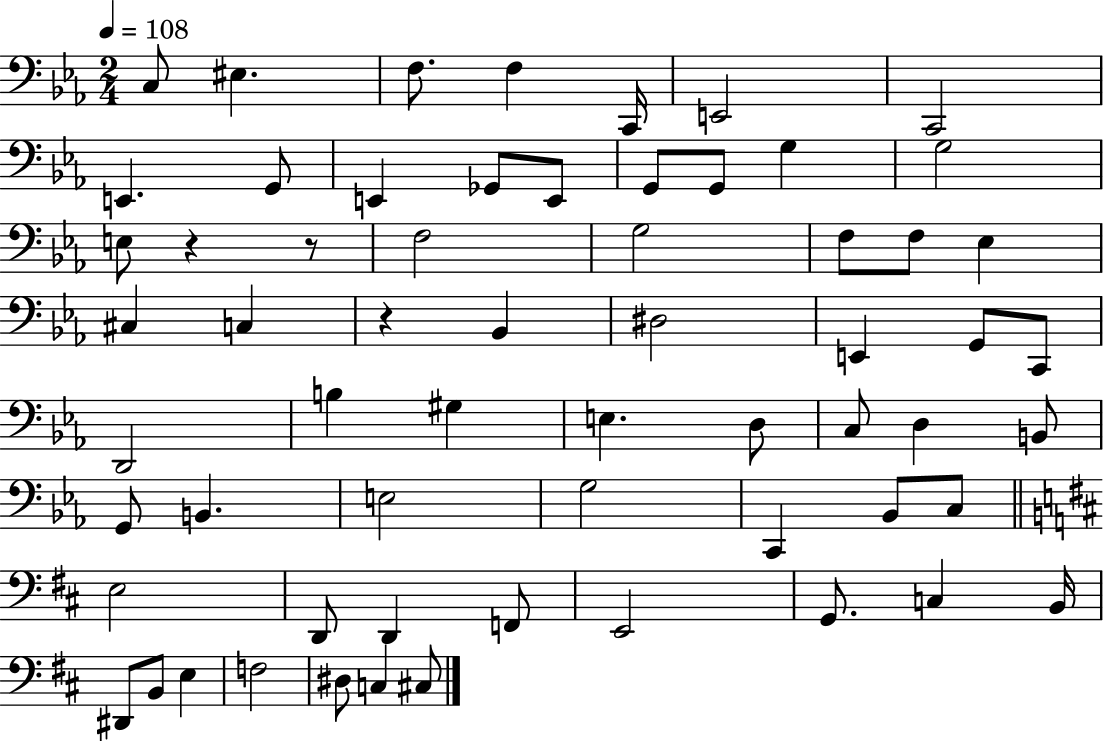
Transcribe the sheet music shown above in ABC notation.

X:1
T:
M:2/4
L:1/8
Q:1/4=108
K:Eb clef=bass
C, ^E,3 | F,3/2 F,2 C,,/2 | =E,,4 | C,,4 |
=E,,3 G,, | =E,,2 _G,, =E,, | G,, G,, G,2 | G,4 |
=E, z2 z | F,4 | G,4 | F, F, E,2 |
^C,2 =C,2 | z2 B,,2 | ^D,4 | =E,,2 G,, C,, |
D,,4 | =B,2 ^G,2 | =E,3 D, | C, D,2 =B,, |
G,, =B,,3 | =E,4 | G,4 | C,,2 B,, C, ||
K:D clef=bass
E,4 | D,, D,,2 =F,, | E,,4 | G,,3/2 =C,2 B,,/2 |
^D,, B,, E,2 | =F,4 | ^D, =C,2 ^C, |]